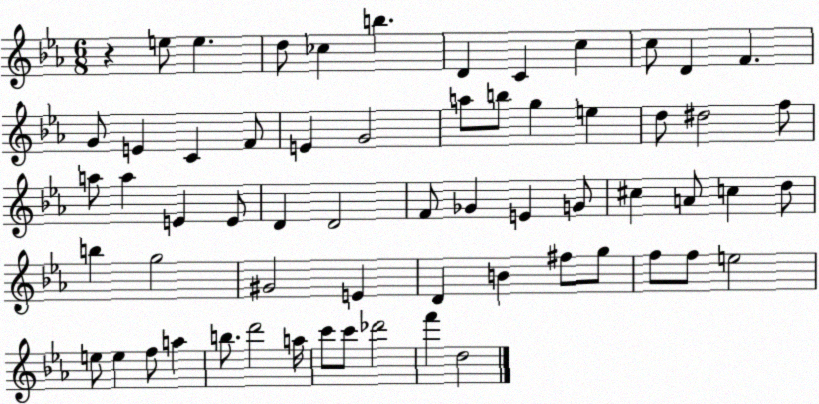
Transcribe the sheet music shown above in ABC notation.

X:1
T:
M:6/8
L:1/8
K:Eb
z2 =e =e3 | d _c2 =b3 | D2 C2 c2 | c D2 F3 |
G =E2 C2 F | =E2 G4 | =a =b g2 =e2 | d ^d4 f |
=a =a2 =E2 =E | D2 D4 | F _G2 =E2 =G | ^c2 =A =c2 d |
=b2 g4 | ^G4 =E2 | D2 =B2 ^f g | f f =e4 |
=e =e2 f =a2 | =b3/2 d'4 =a/2 | c' c' _d'4 | f'2 d4 |]